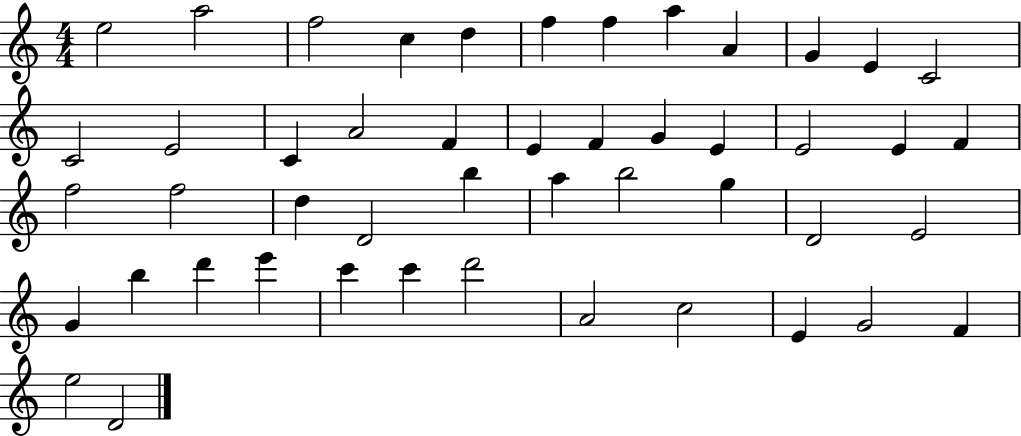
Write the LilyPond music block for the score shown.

{
  \clef treble
  \numericTimeSignature
  \time 4/4
  \key c \major
  e''2 a''2 | f''2 c''4 d''4 | f''4 f''4 a''4 a'4 | g'4 e'4 c'2 | \break c'2 e'2 | c'4 a'2 f'4 | e'4 f'4 g'4 e'4 | e'2 e'4 f'4 | \break f''2 f''2 | d''4 d'2 b''4 | a''4 b''2 g''4 | d'2 e'2 | \break g'4 b''4 d'''4 e'''4 | c'''4 c'''4 d'''2 | a'2 c''2 | e'4 g'2 f'4 | \break e''2 d'2 | \bar "|."
}